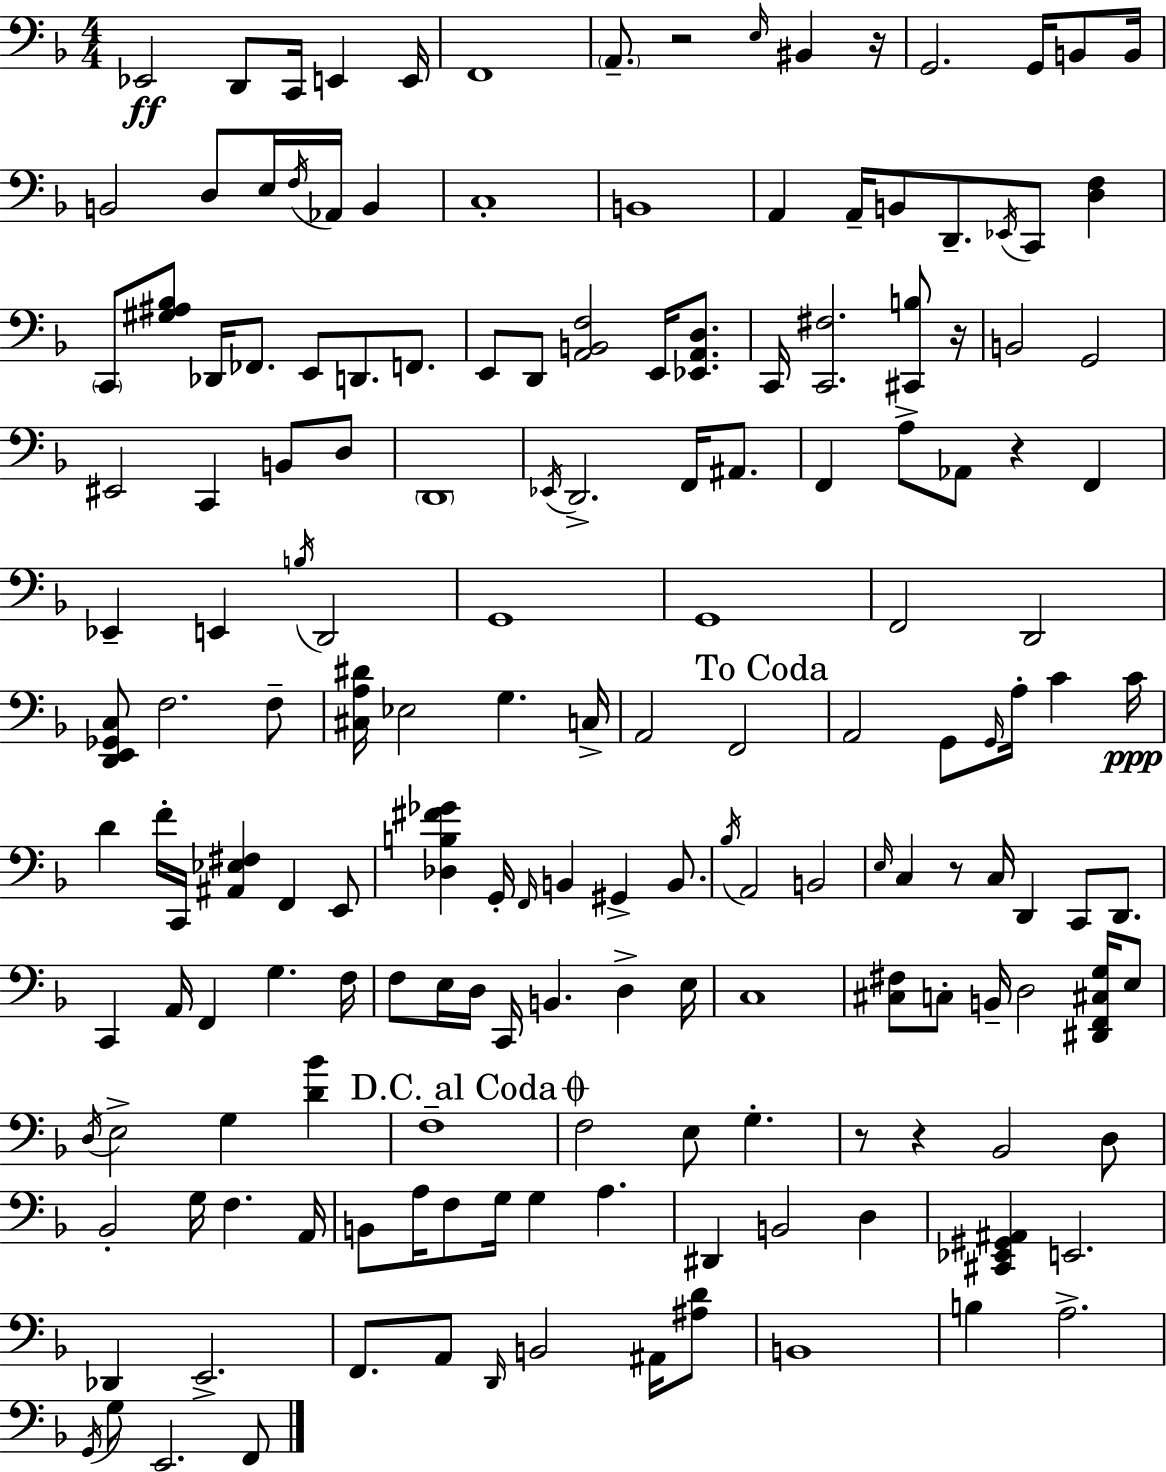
Eb2/h D2/e C2/s E2/q E2/s F2/w A2/e. R/h {E3/s} B#2/q R/s G2/h. G2/s B2/e B2/s B2/h D3/e E3/s {F3/s} Ab2/s B2/q C3/w B2/w A2/q A2/s B2/e D2/e. {Eb2/s} C2/e [D3,F3]/q C2/e [G#3,A#3,Bb3]/e Db2/s Fb2/e. E2/e D2/e. F2/e. E2/e D2/e [A2,B2,F3]/h E2/s [Eb2,A2,D3]/e. C2/s [C2,F#3]/h. [C#2,B3]/e R/s B2/h G2/h E#2/h C2/q B2/e D3/e D2/w {Eb2/s} D2/h. F2/s A#2/e. F2/q A3/e Ab2/e R/q F2/q Eb2/q E2/q {B3/s} D2/h G2/w G2/w F2/h D2/h [D2,E2,Gb2,C3]/e F3/h. F3/e [C#3,A3,D#4]/s Eb3/h G3/q. C3/s A2/h F2/h A2/h G2/e {G2/s} A3/s C4/q C4/s D4/q F4/s C2/s [A#2,Eb3,F#3]/q F2/q E2/e [Db3,B3,F#4,Gb4]/q G2/s {F2/s} B2/q G#2/q B2/e. {Bb3/s} A2/h B2/h {E3/s} C3/q R/e C3/s D2/q C2/e D2/e. C2/q A2/s F2/q G3/q. F3/s F3/e E3/s D3/s C2/s B2/q. D3/q E3/s C3/w [C#3,F#3]/e C3/e B2/s D3/h [D#2,F2,C#3,G3]/s E3/e {D3/s} E3/h G3/q [D4,Bb4]/q F3/w F3/h E3/e G3/q. R/e R/q Bb2/h D3/e Bb2/h G3/s F3/q. A2/s B2/e A3/s F3/e G3/s G3/q A3/q. D#2/q B2/h D3/q [C#2,Eb2,G#2,A#2]/q E2/h. Db2/q E2/h. F2/e. A2/e {D2/s} B2/h A#2/s [A#3,D4]/e B2/w B3/q A3/h. {G2/s} G3/e E2/h. F2/e